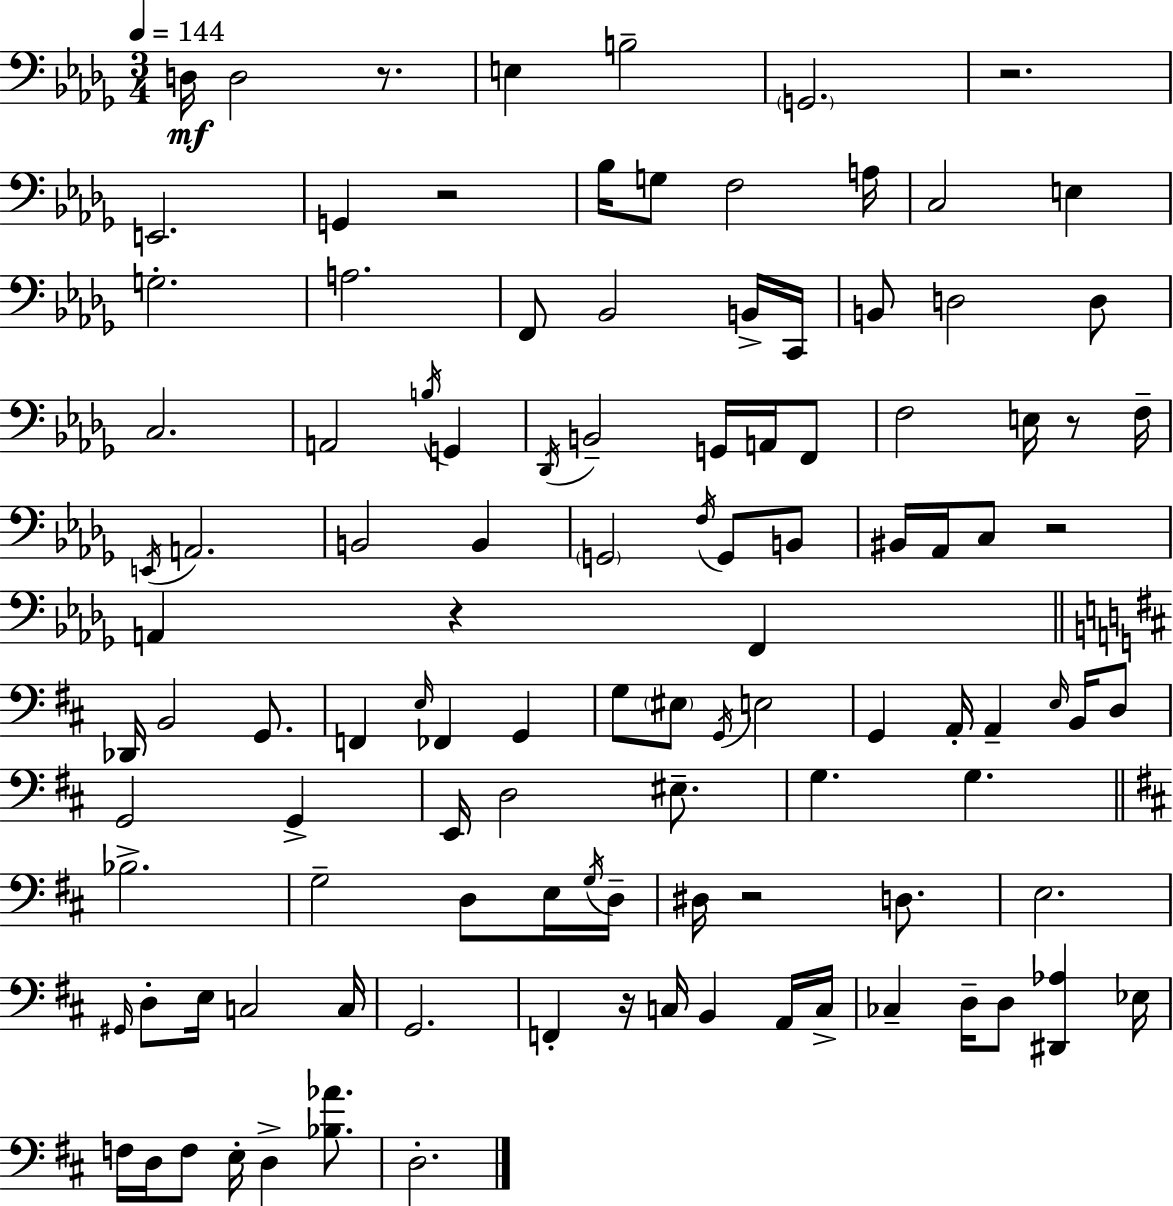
D3/s D3/h R/e. E3/q B3/h G2/h. R/h. E2/h. G2/q R/h Bb3/s G3/e F3/h A3/s C3/h E3/q G3/h. A3/h. F2/e Bb2/h B2/s C2/s B2/e D3/h D3/e C3/h. A2/h {B3/s} G2/q {Db2/s} B2/h G2/s A2/s F2/e F3/h E3/s R/e F3/s {E2/s} A2/h. B2/h B2/q G2/h {F3/s} G2/e B2/e B#2/s Ab2/s C3/e R/h A2/q R/q F2/q Db2/s B2/h G2/e. F2/q {E3/s} Fb2/q G2/q G3/e E#3/e {G2/s} E3/h G2/q A2/s A2/q {E3/s} B2/s D3/e G2/h G2/q E2/s D3/h E#3/e. G3/q. G3/q. Bb3/h. G3/h D3/e E3/s {G3/s} D3/s D#3/s R/h D3/e. E3/h. {G#2/s} D3/e E3/s C3/h C3/s G2/h. F2/q R/s C3/s B2/q A2/s C3/s Cb3/q D3/s D3/e [D#2,Ab3]/q Eb3/s F3/s D3/s F3/e E3/s D3/q [Bb3,Ab4]/e. D3/h.